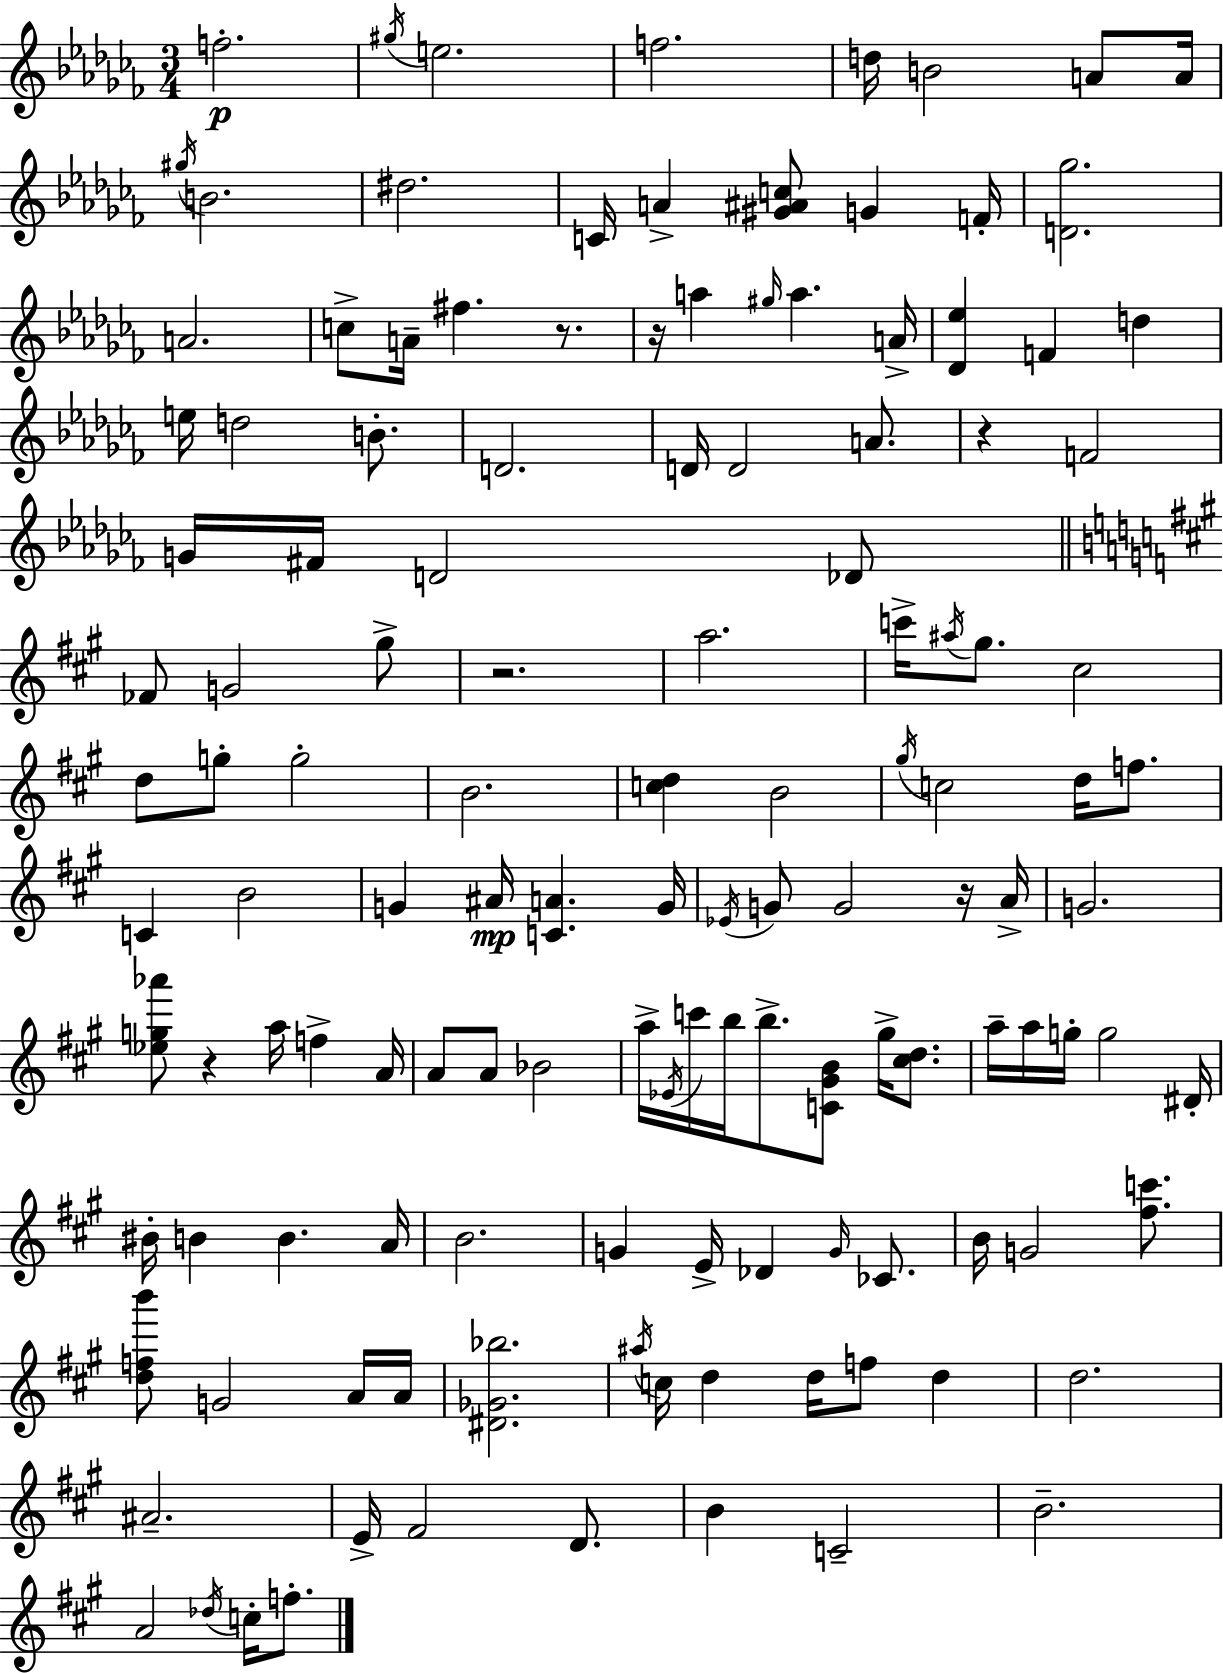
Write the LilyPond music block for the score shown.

{
  \clef treble
  \numericTimeSignature
  \time 3/4
  \key aes \minor
  f''2.-.\p | \acciaccatura { gis''16 } e''2. | f''2. | d''16 b'2 a'8 a'16 | \break \acciaccatura { gis''16 } b'2. | dis''2. | c'16 a'4-> <gis' ais' c''>8 g'4 f'16-. | <d' ges''>2. | \break a'2. | c''8-> a'16-- fis''4. r8. | r16 a''4 \grace { gis''16 } a''4. a'16-> | <des' ees''>4 f'4 d''4 | \break e''16 d''2 b'8.-. | d'2. | d'16 d'2 a'8. | r4 f'2 | \break g'16 fis'16 d'2 des'8 | \bar "||" \break \key a \major fes'8 g'2 gis''8-> | r2. | a''2. | c'''16-> \acciaccatura { ais''16 } gis''8. cis''2 | \break d''8 g''8-. g''2-. | b'2. | <c'' d''>4 b'2 | \acciaccatura { gis''16 } c''2 d''16 f''8. | \break c'4 b'2 | g'4 ais'16\mp <c' a'>4. g'16 | \acciaccatura { ees'16 } g'8 g'2 r16 a'16-> | g'2. | \break <ees'' g'' aes'''>8 r4 a''16 f''4-> a'16 | a'8 a'8 bes'2 | a''16-> \acciaccatura { ees'16 } c'''16 b''16 b''8.-> <c' gis' b'>8 gis''16-> <cis'' d''>8. | a''16-- a''16 g''16-. g''2 dis'16-. | \break bis'16-. b'4 b'4. a'16 | b'2. | g'4 e'16-> des'4 \grace { g'16 } ces'8. | b'16 g'2 <fis'' c'''>8. | \break <d'' f'' b'''>8 g'2 a'16 a'16 | <dis' ges' bes''>2. | \acciaccatura { ais''16 } c''16 d''4 d''16 f''8 d''4 | d''2. | \break ais'2.-- | e'16-> fis'2 d'8. | b'4 c'2-- | b'2.-- | \break a'2 \acciaccatura { des''16 } c''16-. f''8.-. | \bar "|."
}